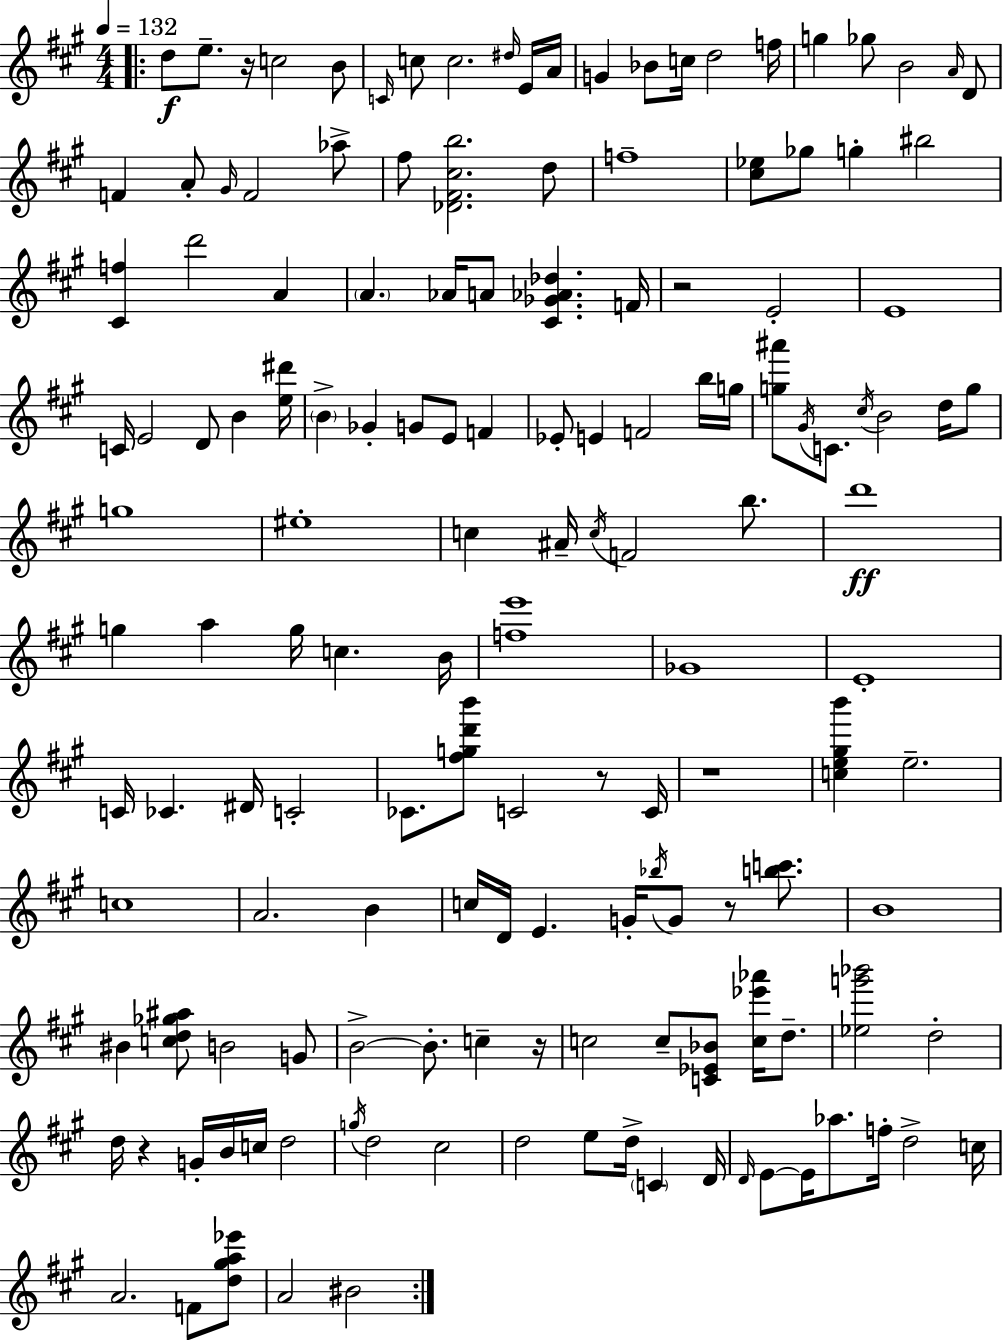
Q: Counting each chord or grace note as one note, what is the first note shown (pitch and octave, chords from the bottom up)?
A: D5